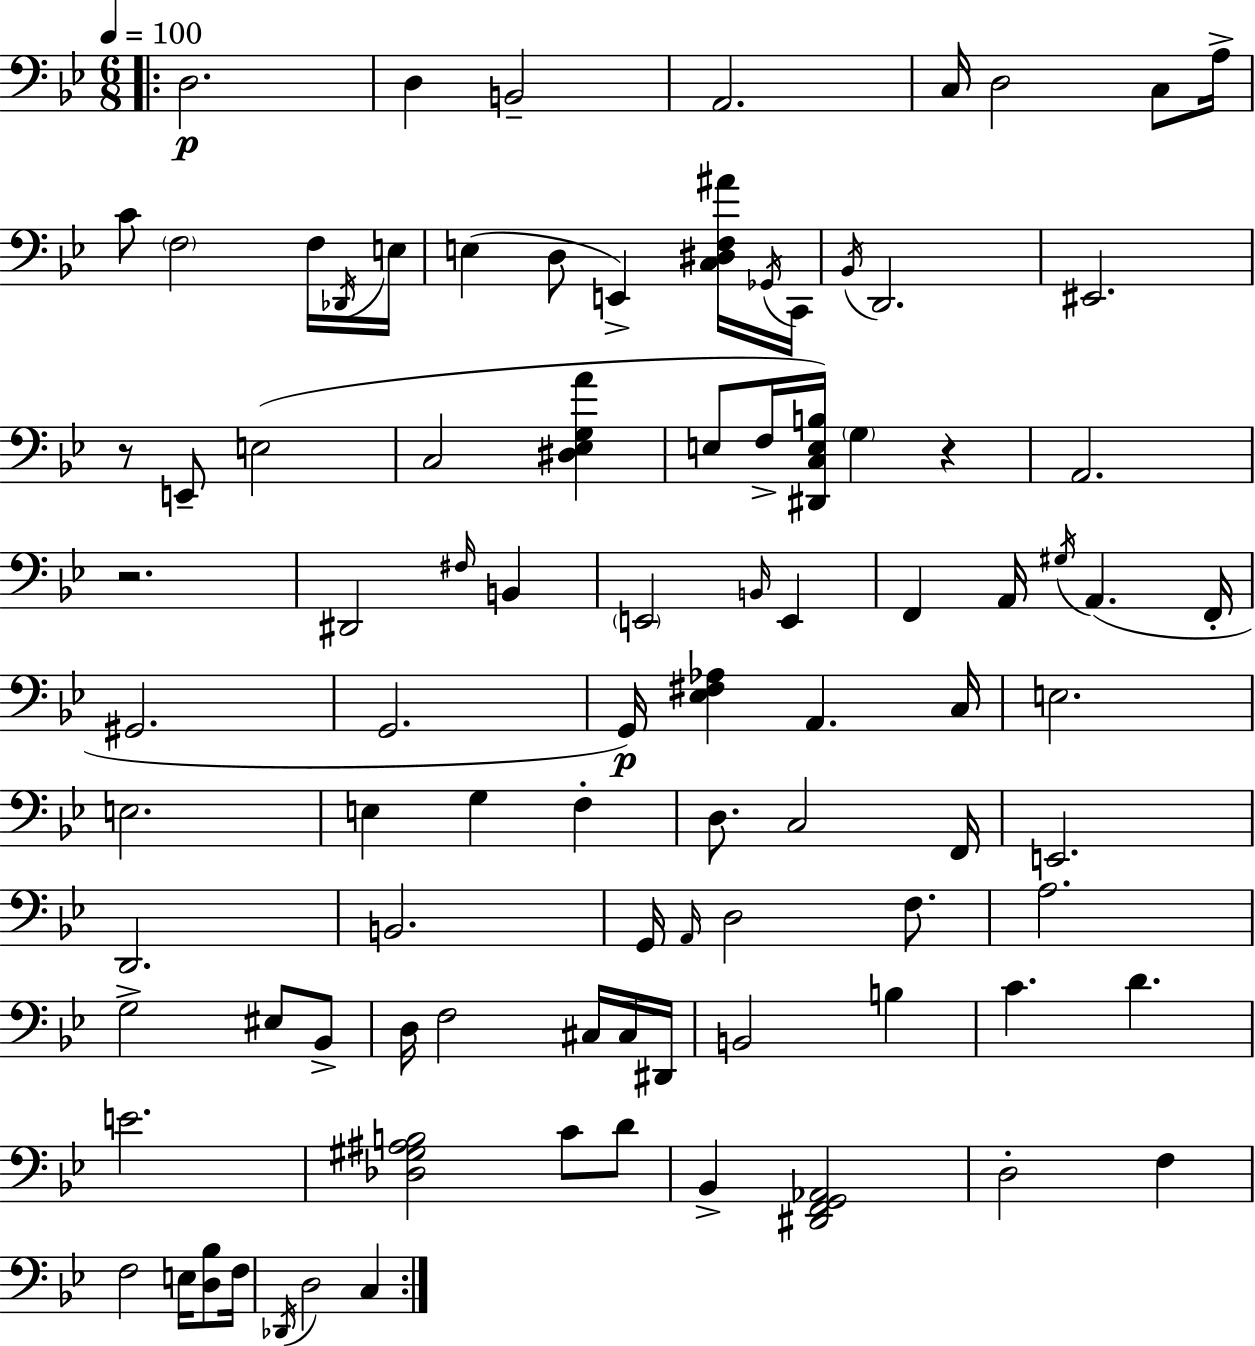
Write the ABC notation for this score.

X:1
T:
M:6/8
L:1/8
Q:1/4=100
K:Gm clef=bass
|: !p!D,6 | D,2 !tenuto!=B,,4 | A,,6 | C,/2 D,4 C, !accent!A,/2 |
C F,4 F,/2 {/_D,,/2} =E,/2 | (=E,2 D, !accent!=E,,2) [C,^D,F,^A]/2 {/_G,,/2} C,,/2 | {/B,,/2} D,,6 | ^E,,6 |
z !tenuto!=E,, (=E,4 | C,4 [^D,E,G,A]2 | =E, !accent!F,/2 [^D,,C,=E,=B,]/2) G,2 z2 | A,,6 |
z6 | ^D,,4 {^F,/2} =B,,2 | =E,,4 {=B,,/2} =E,,2 | F,,2 A,,/2 {/^G,/2} (A,,3 .F,,/2 |
^G,,6 | G,,6 | !p!G,,/2) [E,^F,_A,]2 =A,,3 C,/2 | =E,6 |
=E,6 | =E,2 G,2 .F,2 | D,3/2 C,4 F,,/2 | =E,,6 |
D,,6 | =B,,6 | G,,/2 {A,,/2} D,4 F,3/2 | A,6 |
!accent!G,4 ^E, !accent!B,, | D,/2 F,4 ^C,/2 ^C,/2 ^D,,/2 | =B,,4 =B,2 | C3 D3 |
=E6 | [_D,^G,^A,=B,]4 C =D | !accent!B,,2 [^D,,F,,G,,_A,,]4 | .D,4 F,2 |
F,4 =E,/2 [D,B,] F,/2 | {/_D,,/2} =D,4 C,2 :|